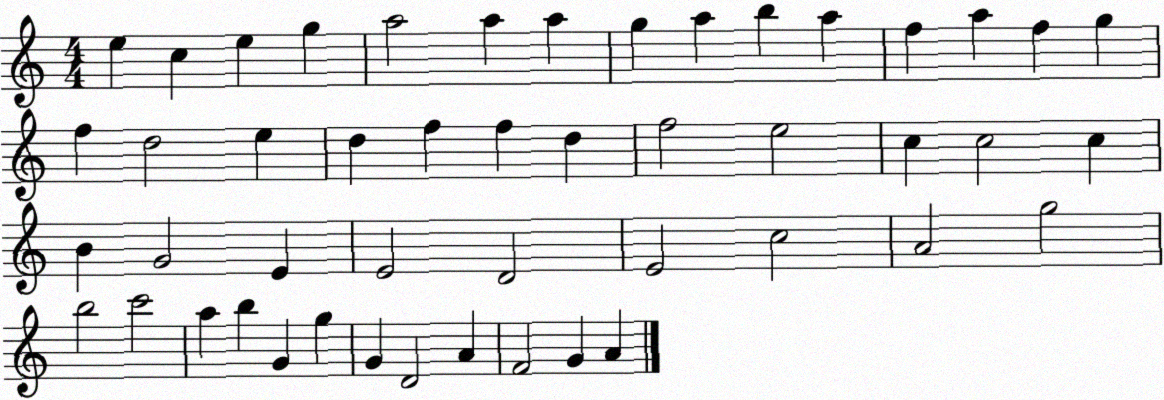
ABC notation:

X:1
T:
M:4/4
L:1/8
K:C
e2 c2 e2 g2 | a4 a2 a2 | g2 a2 b2 a2 | f2 a2 f2 g2 |
f2 d4 e2 | d2 f2 f2 d2 | f4 e4 | c2 c4 c2 |
B2 G4 E2 | E4 D4 | E4 c4 | A4 g4 |
b4 c'4 | a2 b2 G2 g2 | G2 D4 A2 | F4 G2 A2 |]